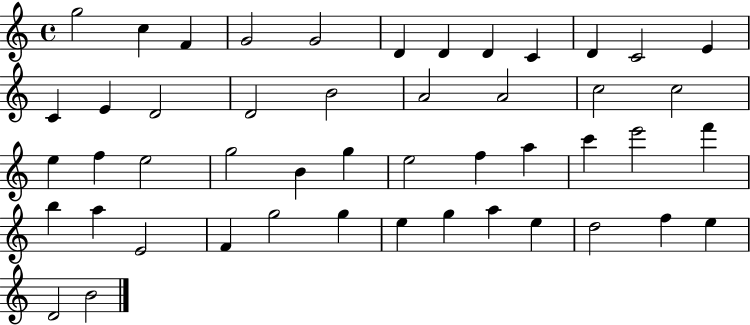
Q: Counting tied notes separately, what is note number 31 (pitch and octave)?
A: C6